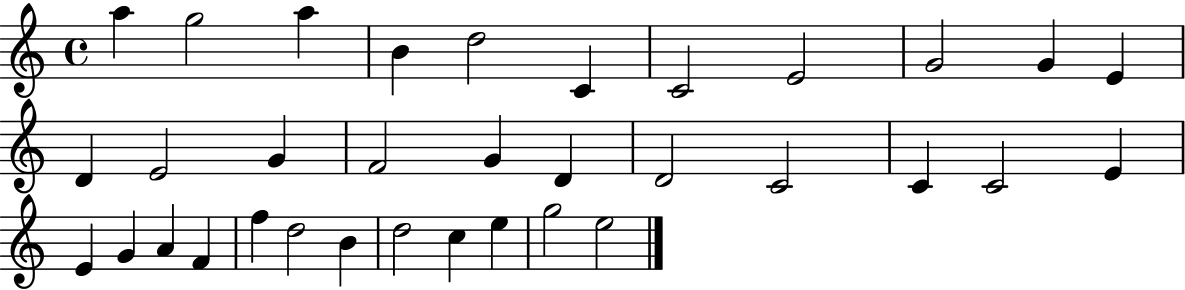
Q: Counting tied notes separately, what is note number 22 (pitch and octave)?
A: E4